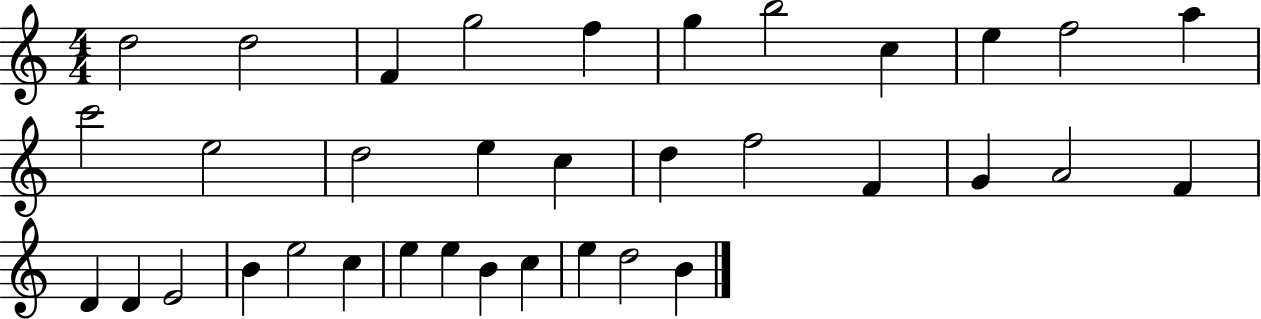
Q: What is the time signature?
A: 4/4